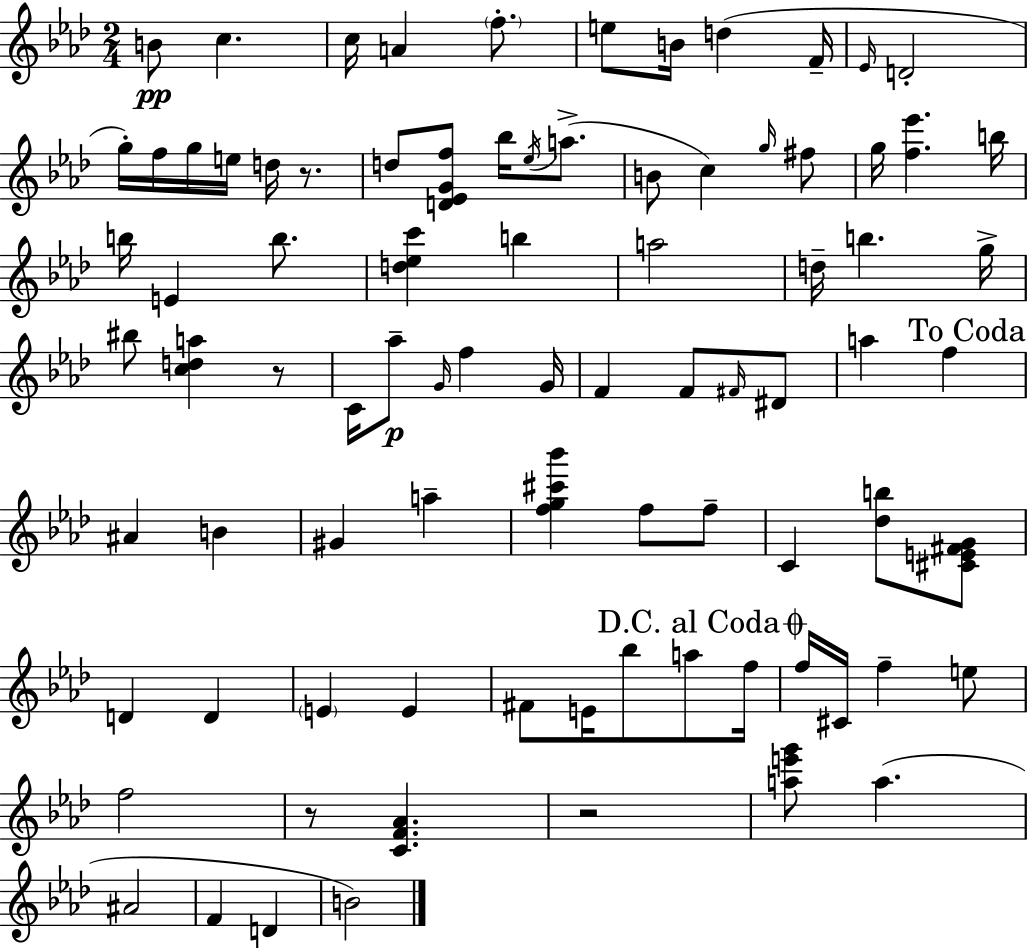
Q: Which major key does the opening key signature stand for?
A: Ab major